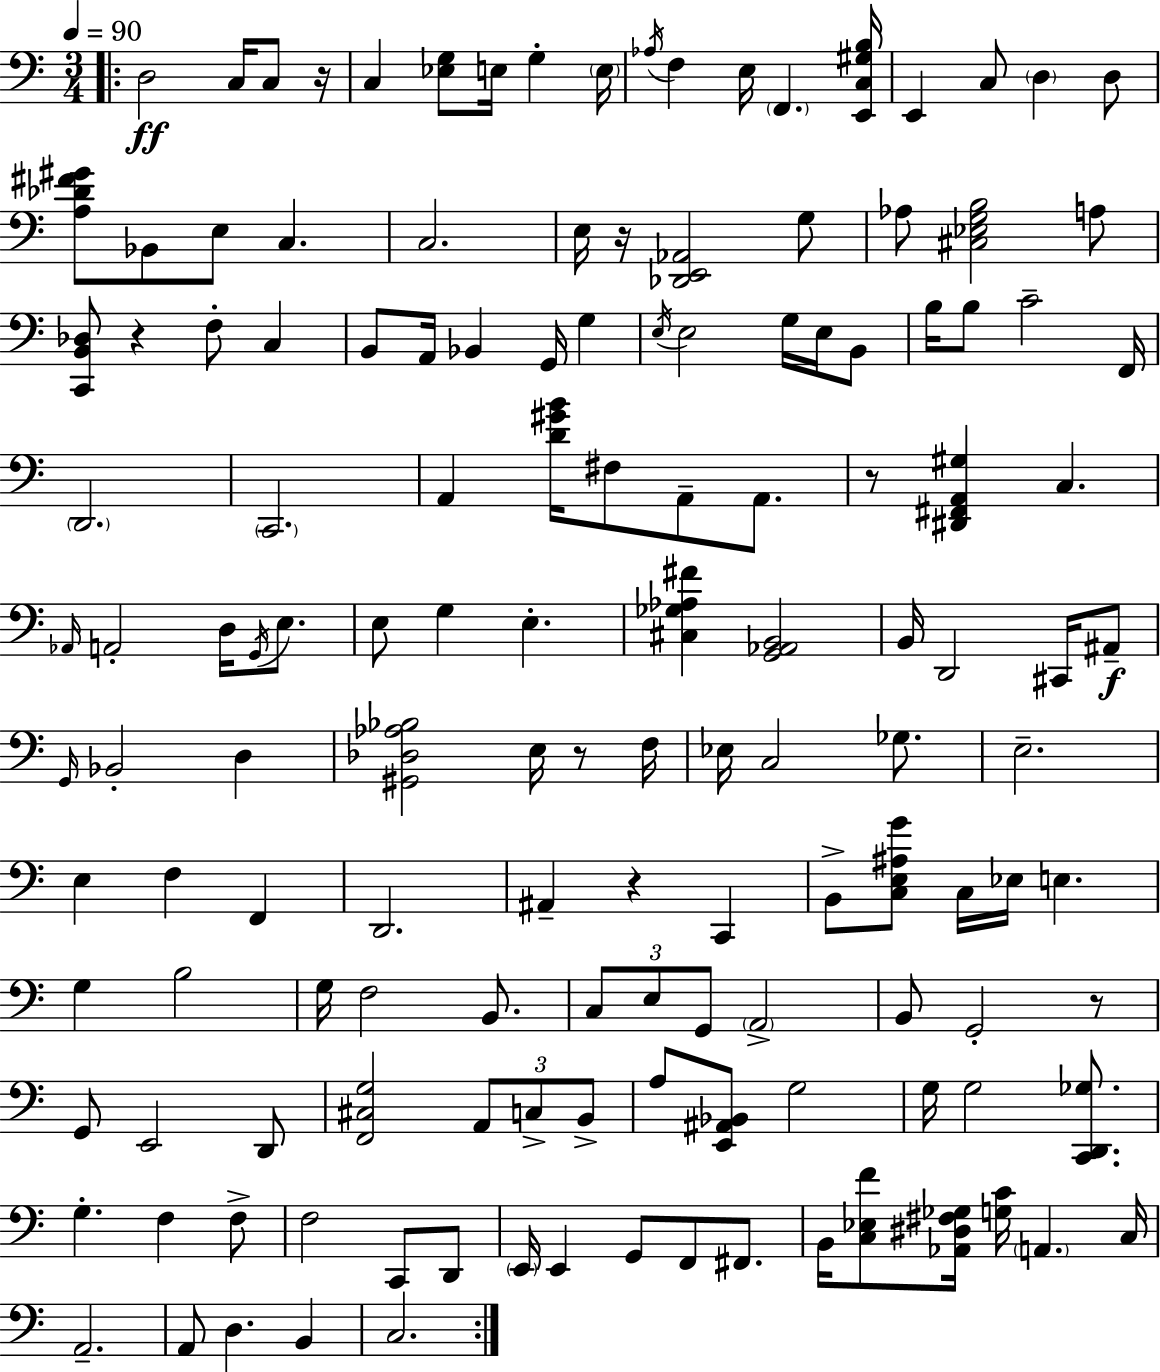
D3/h C3/s C3/e R/s C3/q [Eb3,G3]/e E3/s G3/q E3/s {Ab3/s} F3/q E3/s F2/q. [E2,C3,G#3,B3]/s E2/q C3/e D3/q D3/e [A3,Db4,F#4,G#4]/e Bb2/e E3/e C3/q. C3/h. E3/s R/s [Db2,E2,Ab2]/h G3/e Ab3/e [C#3,Eb3,G3,B3]/h A3/e [C2,B2,Db3]/e R/q F3/e C3/q B2/e A2/s Bb2/q G2/s G3/q {E3/s} E3/h G3/s E3/s B2/e B3/s B3/e C4/h F2/s D2/h. C2/h. A2/q [D4,G#4,B4]/s F#3/e A2/e A2/e. R/e [D#2,F#2,A2,G#3]/q C3/q. {Ab2/s} A2/h D3/s {G2/s} E3/e. E3/e G3/q E3/q. [C#3,Gb3,Ab3,F#4]/q [G2,Ab2,B2]/h B2/s D2/h C#2/s A#2/e {G2/s} Bb2/h D3/q [G#2,Db3,Ab3,Bb3]/h E3/s R/e F3/s Eb3/s C3/h Gb3/e. E3/h. E3/q F3/q F2/q D2/h. A#2/q R/q C2/q B2/e [C3,E3,A#3,G4]/e C3/s Eb3/s E3/q. G3/q B3/h G3/s F3/h B2/e. 3(C3/e E3/e G2/e) A2/h B2/e G2/h R/e G2/e E2/h D2/e [F2,C#3,G3]/h 3(A2/e C3/e B2/e) A3/e [E2,A#2,Bb2]/e G3/h G3/s G3/h [C2,D2,Gb3]/e. G3/q. F3/q F3/e F3/h C2/e D2/e E2/s E2/q G2/e F2/e F#2/e. B2/s [C3,Eb3,F4]/e [Ab2,D#3,F#3,Gb3]/s [G3,C4]/s A2/q. C3/s A2/h. A2/e D3/q. B2/q C3/h.